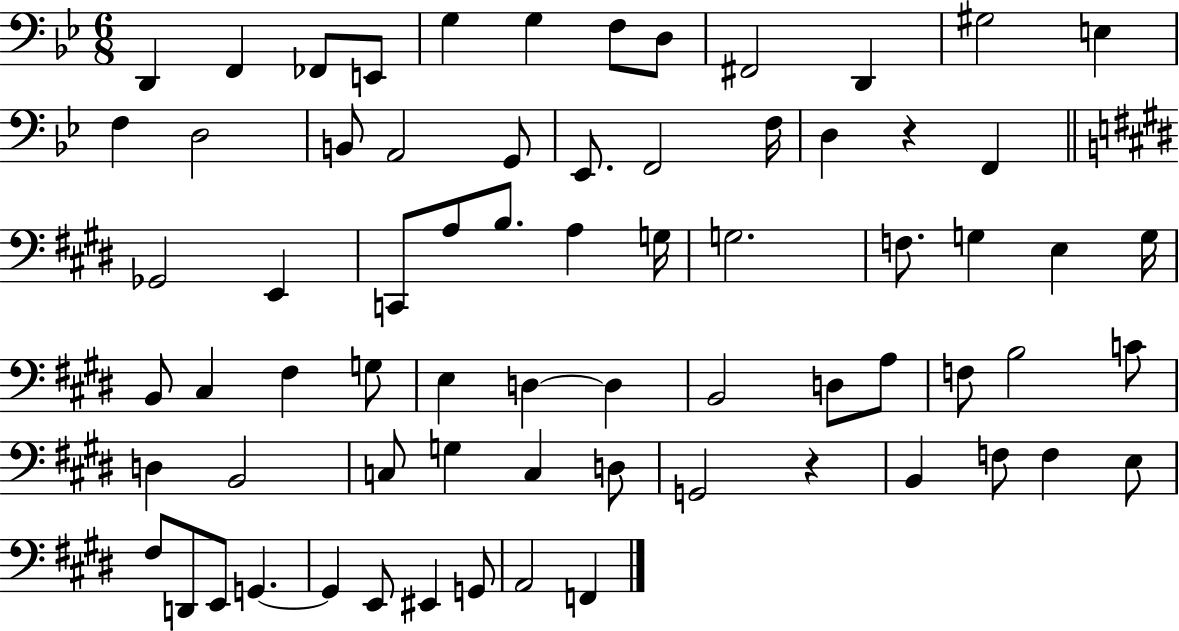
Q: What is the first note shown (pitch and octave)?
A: D2